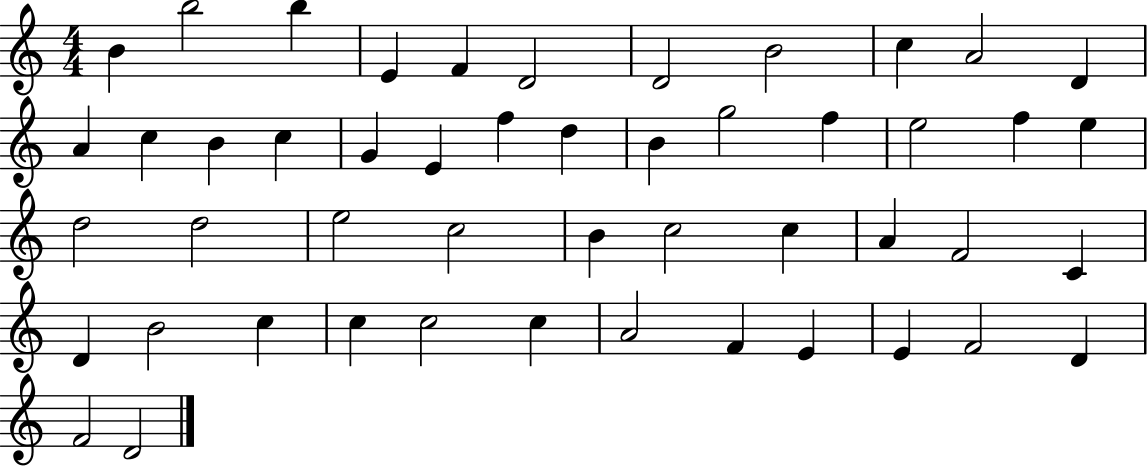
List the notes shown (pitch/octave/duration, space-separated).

B4/q B5/h B5/q E4/q F4/q D4/h D4/h B4/h C5/q A4/h D4/q A4/q C5/q B4/q C5/q G4/q E4/q F5/q D5/q B4/q G5/h F5/q E5/h F5/q E5/q D5/h D5/h E5/h C5/h B4/q C5/h C5/q A4/q F4/h C4/q D4/q B4/h C5/q C5/q C5/h C5/q A4/h F4/q E4/q E4/q F4/h D4/q F4/h D4/h